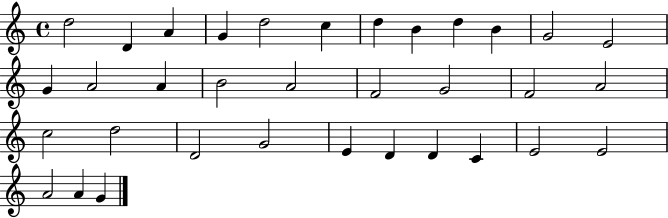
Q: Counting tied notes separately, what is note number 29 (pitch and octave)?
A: C4